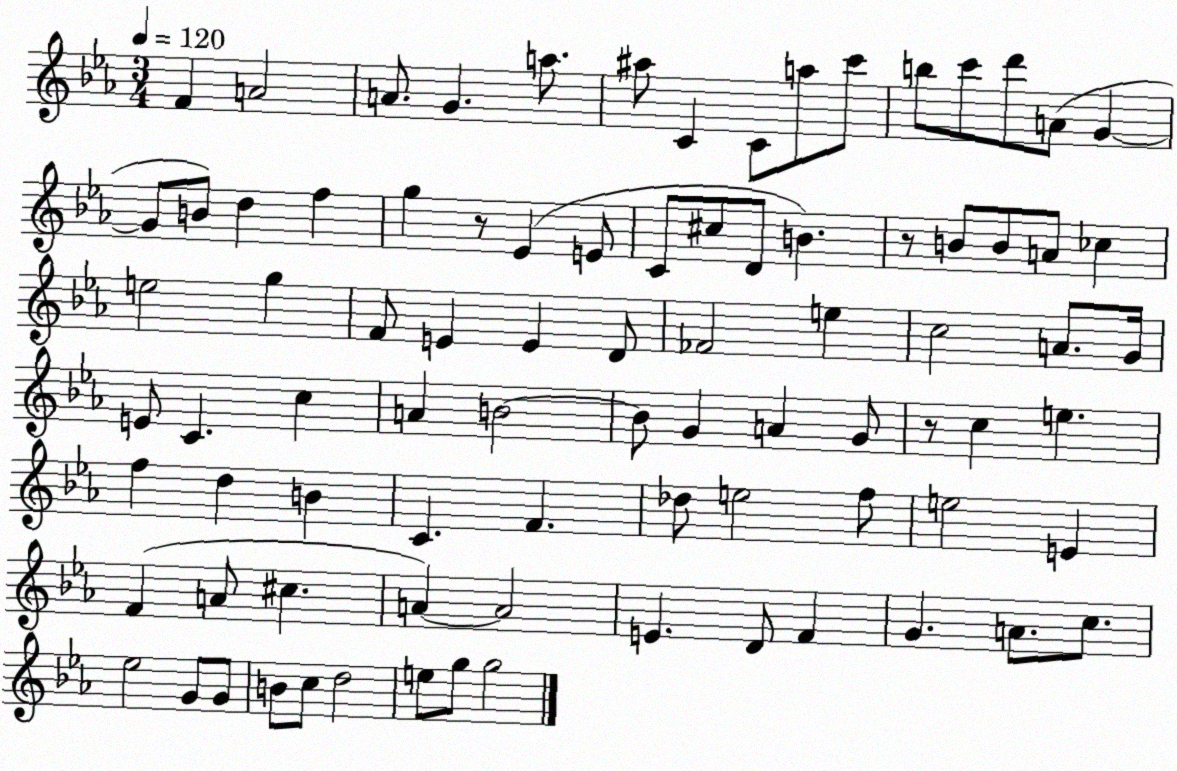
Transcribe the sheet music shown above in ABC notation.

X:1
T:
M:3/4
L:1/8
Q:1/4=120
K:Eb
F2 =A4 | =A3/2 G3 =a3/2 | ^a C2 C =a c' | =b c' d' (=A G2- |
G =B) d2 f2 | g2 z (E2 =E | C ^c D =B3) | z =B =B =A _c2 |
=e4 g2 | F =E2 =E2 D | _F4 =e2 | c4 =A3/2 G/2 |
=E C3 c2 | =A2 =B4- | =B G2 =A2 G | z c2 =e3 |
f2 d2 =B2 | C3 F3 | _d =e4 f | =e4 =E2 |
(F2 =A ^c3 | =A2-) =A4 | =E3 D F2 | G3 =A3/2 c3/2 |
e4 G G | =B c d4 | =e g g4 |]